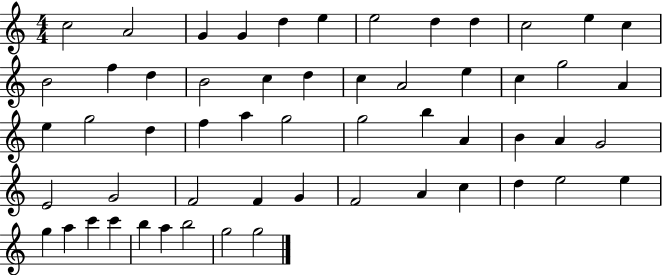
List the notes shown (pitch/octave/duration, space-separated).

C5/h A4/h G4/q G4/q D5/q E5/q E5/h D5/q D5/q C5/h E5/q C5/q B4/h F5/q D5/q B4/h C5/q D5/q C5/q A4/h E5/q C5/q G5/h A4/q E5/q G5/h D5/q F5/q A5/q G5/h G5/h B5/q A4/q B4/q A4/q G4/h E4/h G4/h F4/h F4/q G4/q F4/h A4/q C5/q D5/q E5/h E5/q G5/q A5/q C6/q C6/q B5/q A5/q B5/h G5/h G5/h